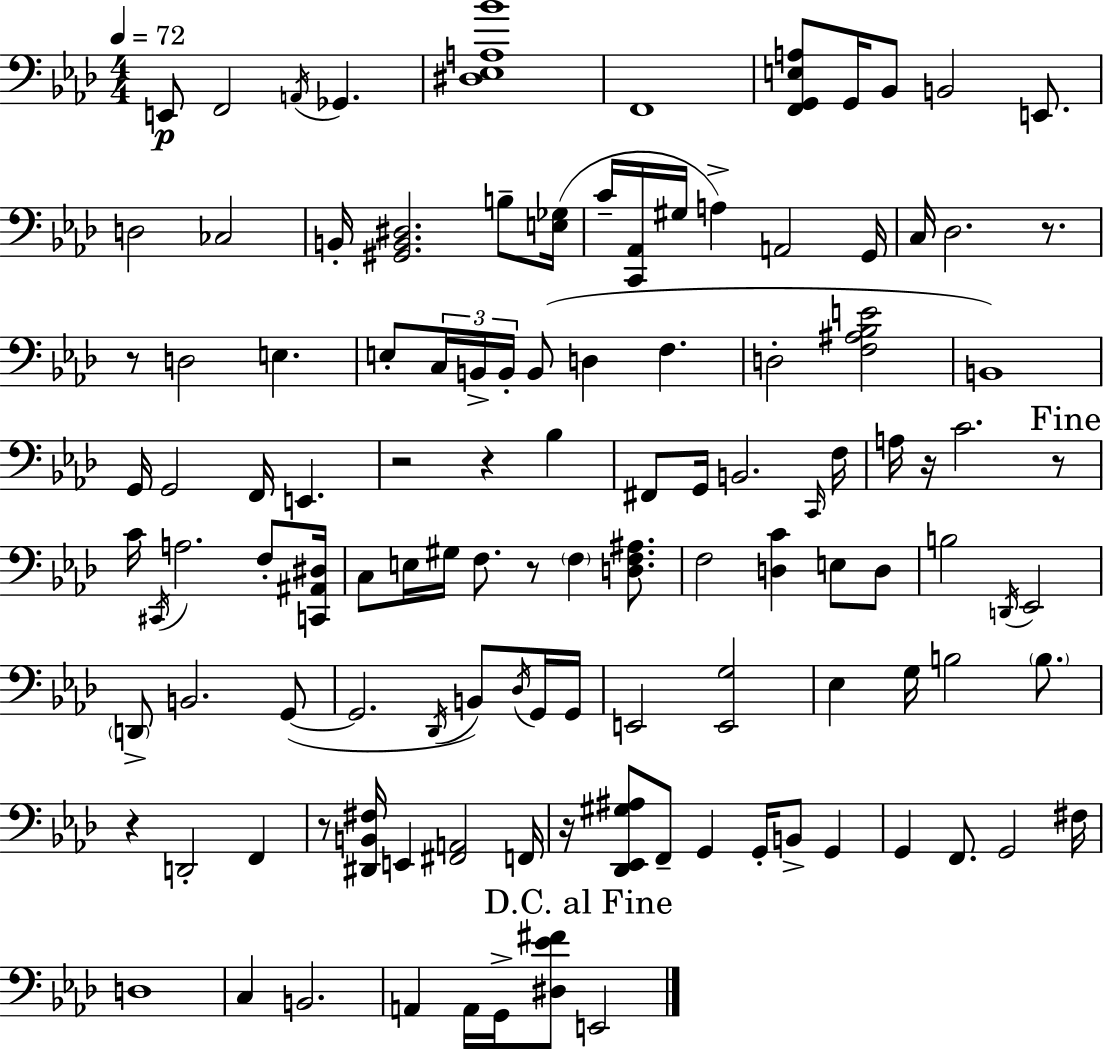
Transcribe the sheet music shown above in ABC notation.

X:1
T:
M:4/4
L:1/8
Q:1/4=72
K:Ab clef=bass
!p!=E,, F,,4 {/=A,,/2} _G,,3 | [^D,E,=A,B]8 | F,,8 | [F,,G,,=E,=A,] G,,/2 B,, =B,,4 =E,,3/2 |
=D,4 _C,4 | .=B,,/2 [^G,,=B,,^D,]6 !tenuto!=B, ([=E,_G,]/2 | !tenuto!C/2 [C,,A,,]/2 ^G,/2 !accent!=A,2) =A,,4 =G,,/2 | C,/2 D,6 z3/2 |
z =D,4 =E,3 | .=E, (3C,/2 !accent!=B,,/2 .=B,,/2 (=B,, =D,2 F,3 | .=D,4 [F,^A,B,=E]4 | =B,,8) |
G,,/2 G,,4 F,,/2 =E,,3 | z4 z2 B,2 | ^F,, G,,/2 =B,,6 {C,,/2} =F,/2 | =A,/2 z/2 C6 z "^Fine"|
C/2 {/^C,,/2} =A,6 .F, [=C,,^A,,^D,]/2 | C, =E,/2 ^G,/2 F,3/2 z F,2 [=D,F,^A,]3/2 | F,4 [=D,C]2 =E, =D, | =B,4 {/=D,,/2} E,,4 |
!accent!=D,, =B,,6 (G,,- | G,,6 {/D,,/2} =B,,) {/D,/2} G,,/2 G,,/2 | =E,,4 [=E,,G,]4 | E,2 G,/2 =B,4 =B,3/2 |
z2 .=D,,4 F,,2 | z [^D,,=B,,^F,]/2 =E,,2 [^F,,=A,,]4 =F,,/2 | z/2 [D,,E,,^G,^A,] !tenuto!F,, =G,,2 .=G,,/2 !accent!=B,, =G,,2 | G,,2 F,,3/2 G,,4 ^F,/2 |
=D,8 | C,2 =B,,6 | =A,,2 =A,,/2 !accent!G,,/2 [^D,E^F] =E,,4 "^D.C. al Fine"|]